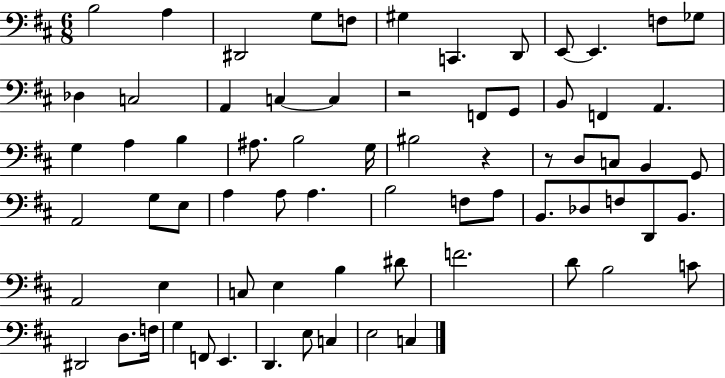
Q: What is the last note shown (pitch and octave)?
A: C3